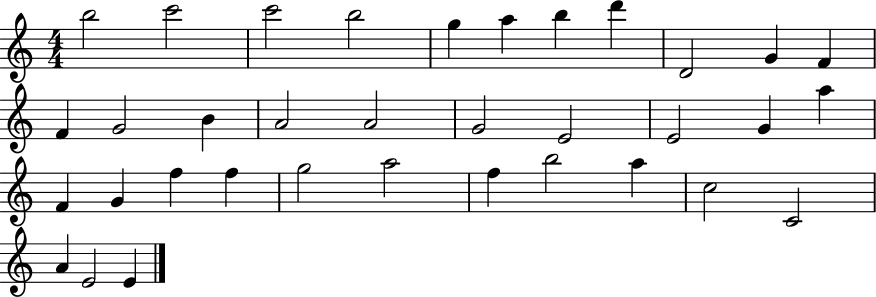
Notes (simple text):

B5/h C6/h C6/h B5/h G5/q A5/q B5/q D6/q D4/h G4/q F4/q F4/q G4/h B4/q A4/h A4/h G4/h E4/h E4/h G4/q A5/q F4/q G4/q F5/q F5/q G5/h A5/h F5/q B5/h A5/q C5/h C4/h A4/q E4/h E4/q